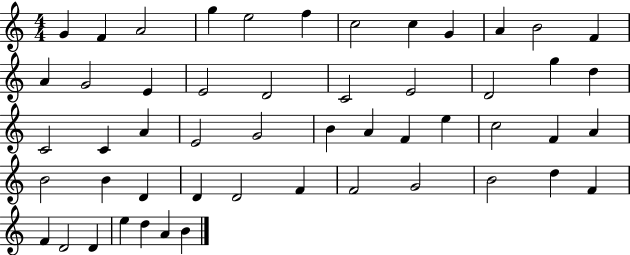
G4/q F4/q A4/h G5/q E5/h F5/q C5/h C5/q G4/q A4/q B4/h F4/q A4/q G4/h E4/q E4/h D4/h C4/h E4/h D4/h G5/q D5/q C4/h C4/q A4/q E4/h G4/h B4/q A4/q F4/q E5/q C5/h F4/q A4/q B4/h B4/q D4/q D4/q D4/h F4/q F4/h G4/h B4/h D5/q F4/q F4/q D4/h D4/q E5/q D5/q A4/q B4/q